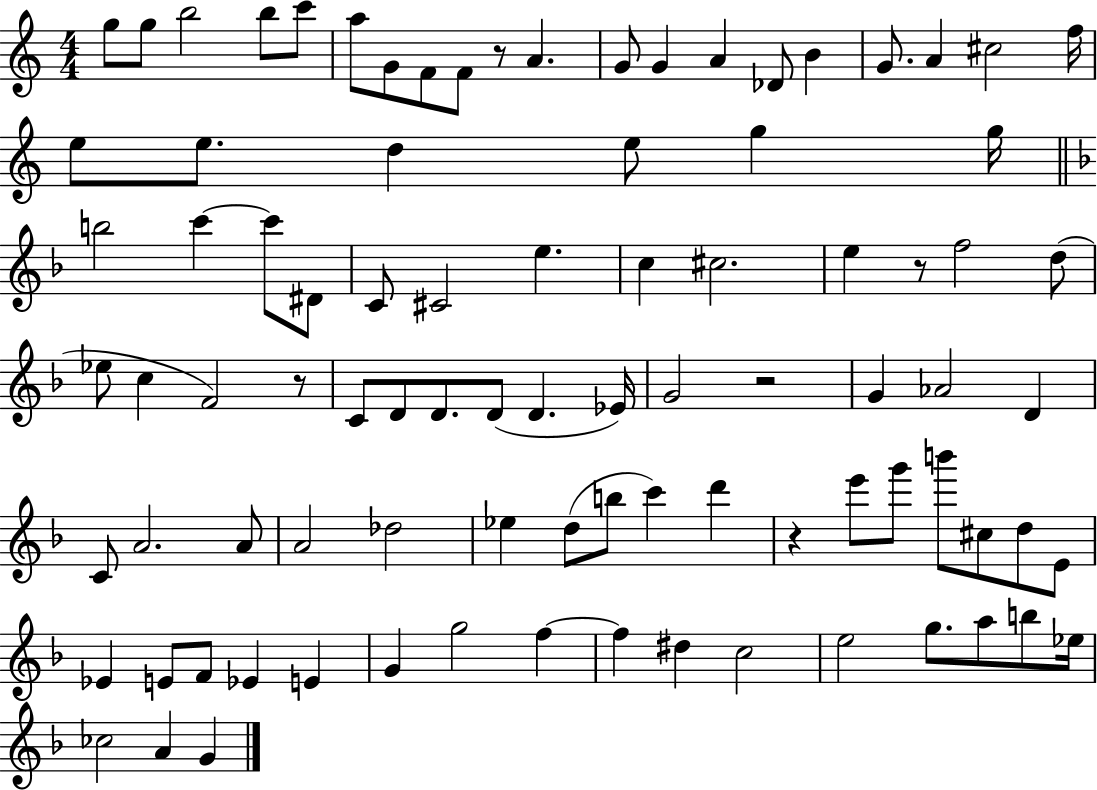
{
  \clef treble
  \numericTimeSignature
  \time 4/4
  \key c \major
  g''8 g''8 b''2 b''8 c'''8 | a''8 g'8 f'8 f'8 r8 a'4. | g'8 g'4 a'4 des'8 b'4 | g'8. a'4 cis''2 f''16 | \break e''8 e''8. d''4 e''8 g''4 g''16 | \bar "||" \break \key d \minor b''2 c'''4~ c'''8 dis'8 | c'8 cis'2 e''4. | c''4 cis''2. | e''4 r8 f''2 d''8( | \break ees''8 c''4 f'2) r8 | c'8 d'8 d'8. d'8( d'4. ees'16) | g'2 r2 | g'4 aes'2 d'4 | \break c'8 a'2. a'8 | a'2 des''2 | ees''4 d''8( b''8 c'''4) d'''4 | r4 e'''8 g'''8 b'''8 cis''8 d''8 e'8 | \break ees'4 e'8 f'8 ees'4 e'4 | g'4 g''2 f''4~ | f''4 dis''4 c''2 | e''2 g''8. a''8 b''8 ees''16 | \break ces''2 a'4 g'4 | \bar "|."
}